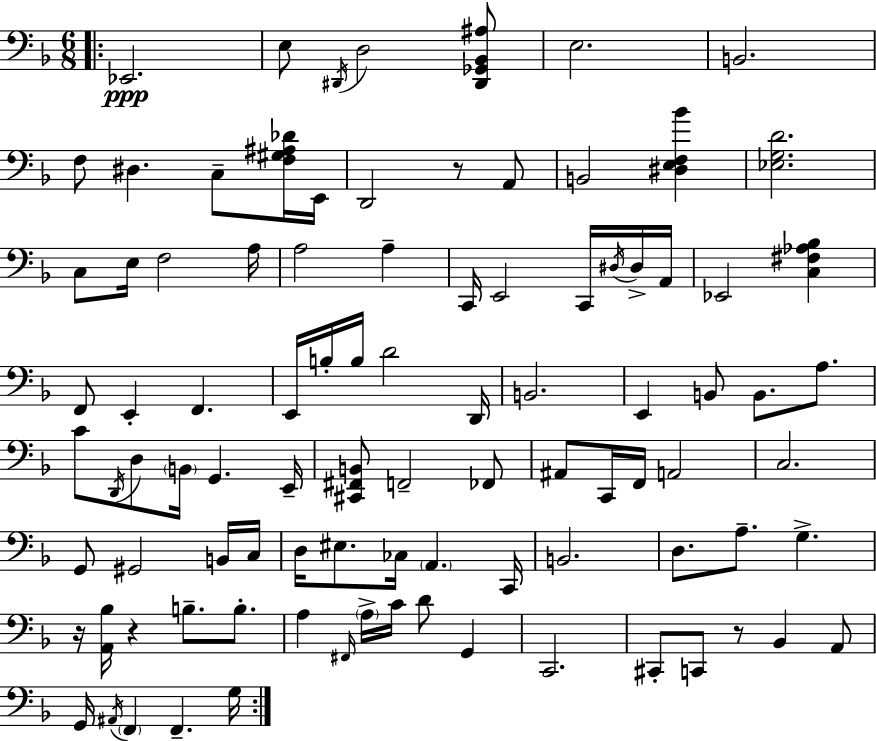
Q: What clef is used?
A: bass